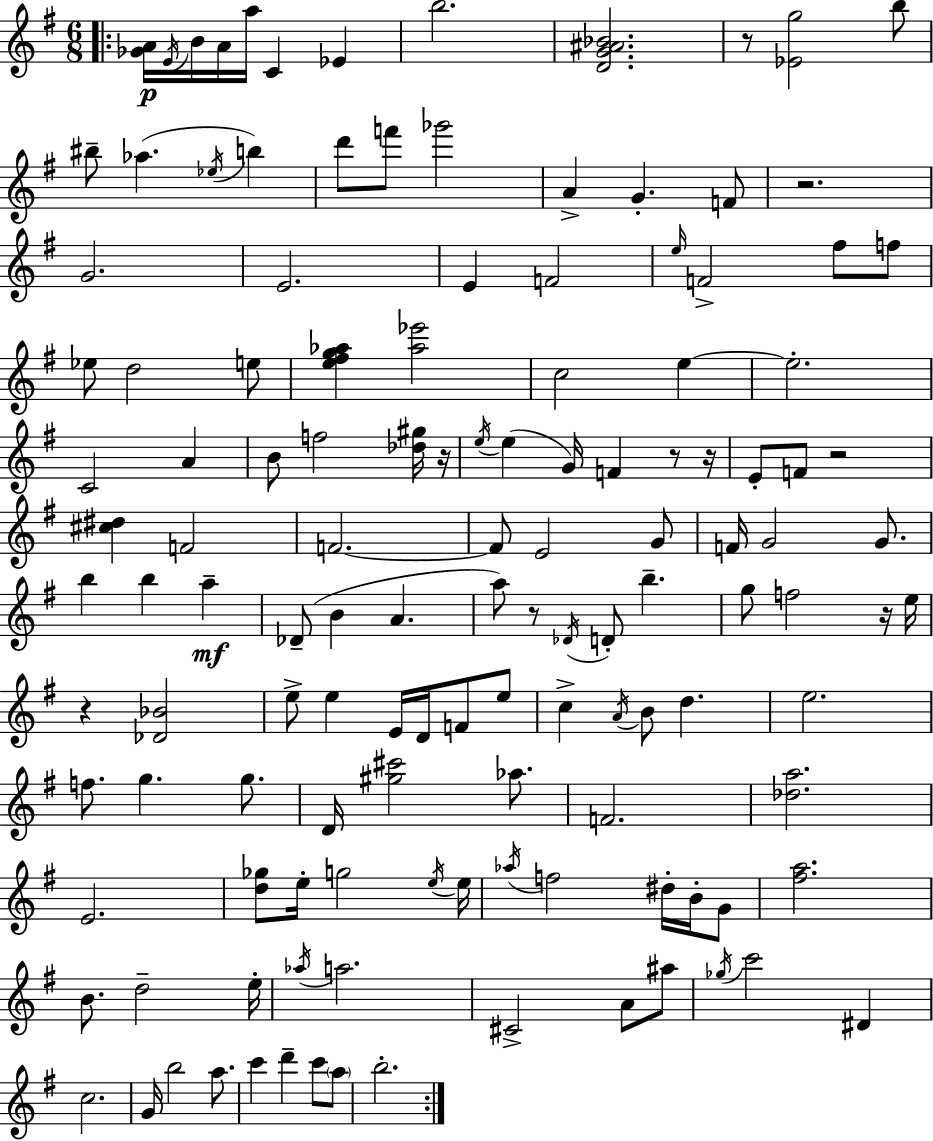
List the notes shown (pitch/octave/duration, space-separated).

[Gb4,A4]/s {E4/s} B4/s A4/s A5/s C4/q Eb4/q B5/h. [D4,G4,A#4,Bb4]/h. R/e [Eb4,G5]/h B5/e B#5/e Ab5/q. {Eb5/s} B5/q D6/e F6/e Gb6/h A4/q G4/q. F4/e R/h. G4/h. E4/h. E4/q F4/h {E5/s} F4/h F#5/e F5/e Eb5/e D5/h E5/e [E5,F#5,G5,Ab5]/q [Ab5,Eb6]/h C5/h E5/q E5/h. C4/h A4/q B4/e F5/h [Db5,G#5]/s R/s {E5/s} E5/q G4/s F4/q R/e R/s E4/e F4/e R/h [C#5,D#5]/q F4/h F4/h. F4/e E4/h G4/e F4/s G4/h G4/e. B5/q B5/q A5/q Db4/e B4/q A4/q. A5/e R/e {Db4/s} D4/e B5/q. G5/e F5/h R/s E5/s R/q [Db4,Bb4]/h E5/e E5/q E4/s D4/s F4/e E5/e C5/q {A4/s} B4/e D5/q. E5/h. F5/e. G5/q. G5/e. D4/s [G#5,C#6]/h Ab5/e. F4/h. [Db5,A5]/h. E4/h. [D5,Gb5]/e E5/s G5/h {E5/s} E5/s {Ab5/s} F5/h D#5/s B4/s G4/e [F#5,A5]/h. B4/e. D5/h E5/s {Ab5/s} A5/h. C#4/h A4/e A#5/e {Gb5/s} C6/h D#4/q C5/h. G4/s B5/h A5/e. C6/q D6/q C6/e A5/e B5/h.